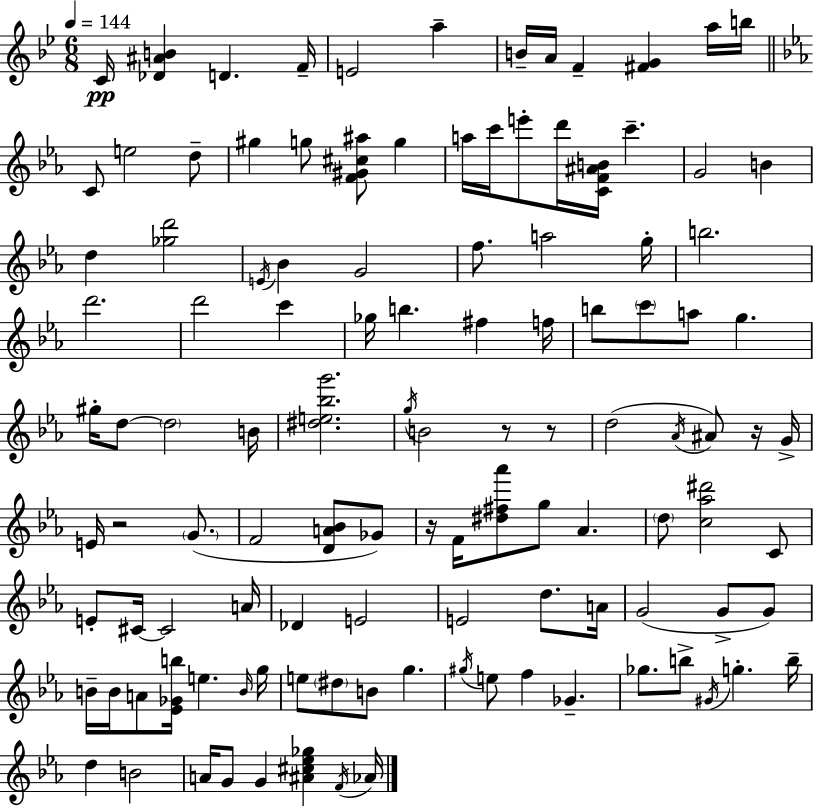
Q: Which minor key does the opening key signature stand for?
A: G minor